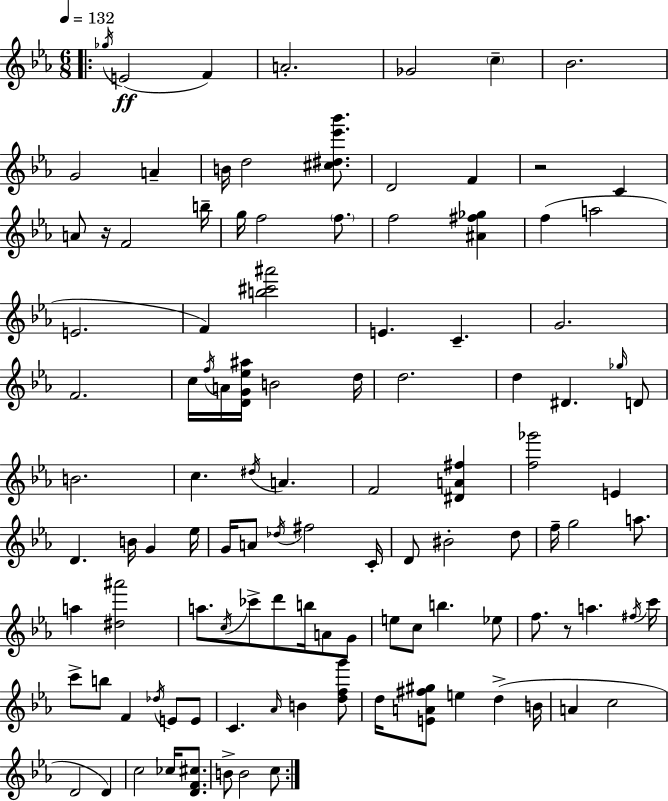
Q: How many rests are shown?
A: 3